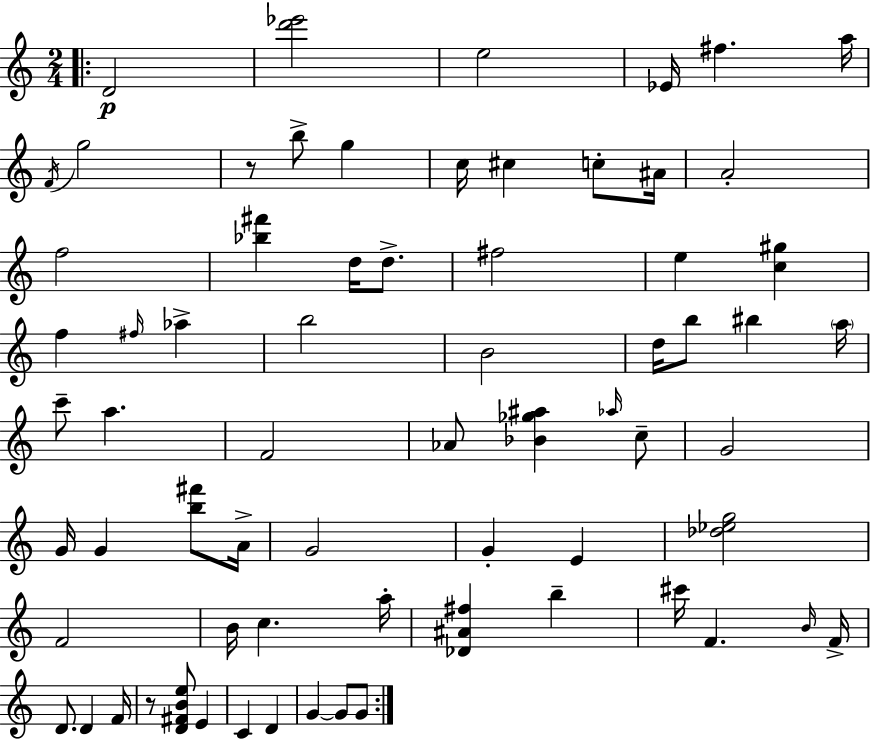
{
  \clef treble
  \numericTimeSignature
  \time 2/4
  \key a \minor
  \repeat volta 2 { \bar ".|:" d'2\p | <d''' ees'''>2 | e''2 | ees'16 fis''4. a''16 | \break \acciaccatura { f'16 } g''2 | r8 b''8-> g''4 | c''16 cis''4 c''8-. ais'16 | a'2-. | \break f''2 | <bes'' fis'''>4 d''16 d''8.-> | fis''2 | e''4 <c'' gis''>4 | \break f''4 \grace { fis''16 } aes''4-> | b''2 | b'2 | d''16 b''8 bis''4 \parenthesize a''16 | \break c'''8-- a''4. | f'2 | aes'8 <bes' ges'' ais''>4 \grace { aes''16 } c''8-- | g'2 | \break g'16 g'4 <b'' fis'''>8 a'16-> | g'2 | g'4-. e'4 | <des'' ees'' g''>2 | \break f'2 | b'16 c''4. a''16-. | <des' ais' fis''>4 b''4-- | cis'''16 f'4. \grace { b'16 } f'16-> | \break d'8. d'4 f'16 | r8 <d' fis' b' e''>8 e'4 | c'4 d'4 | g'4~ g'8 g'8 | \break }
}